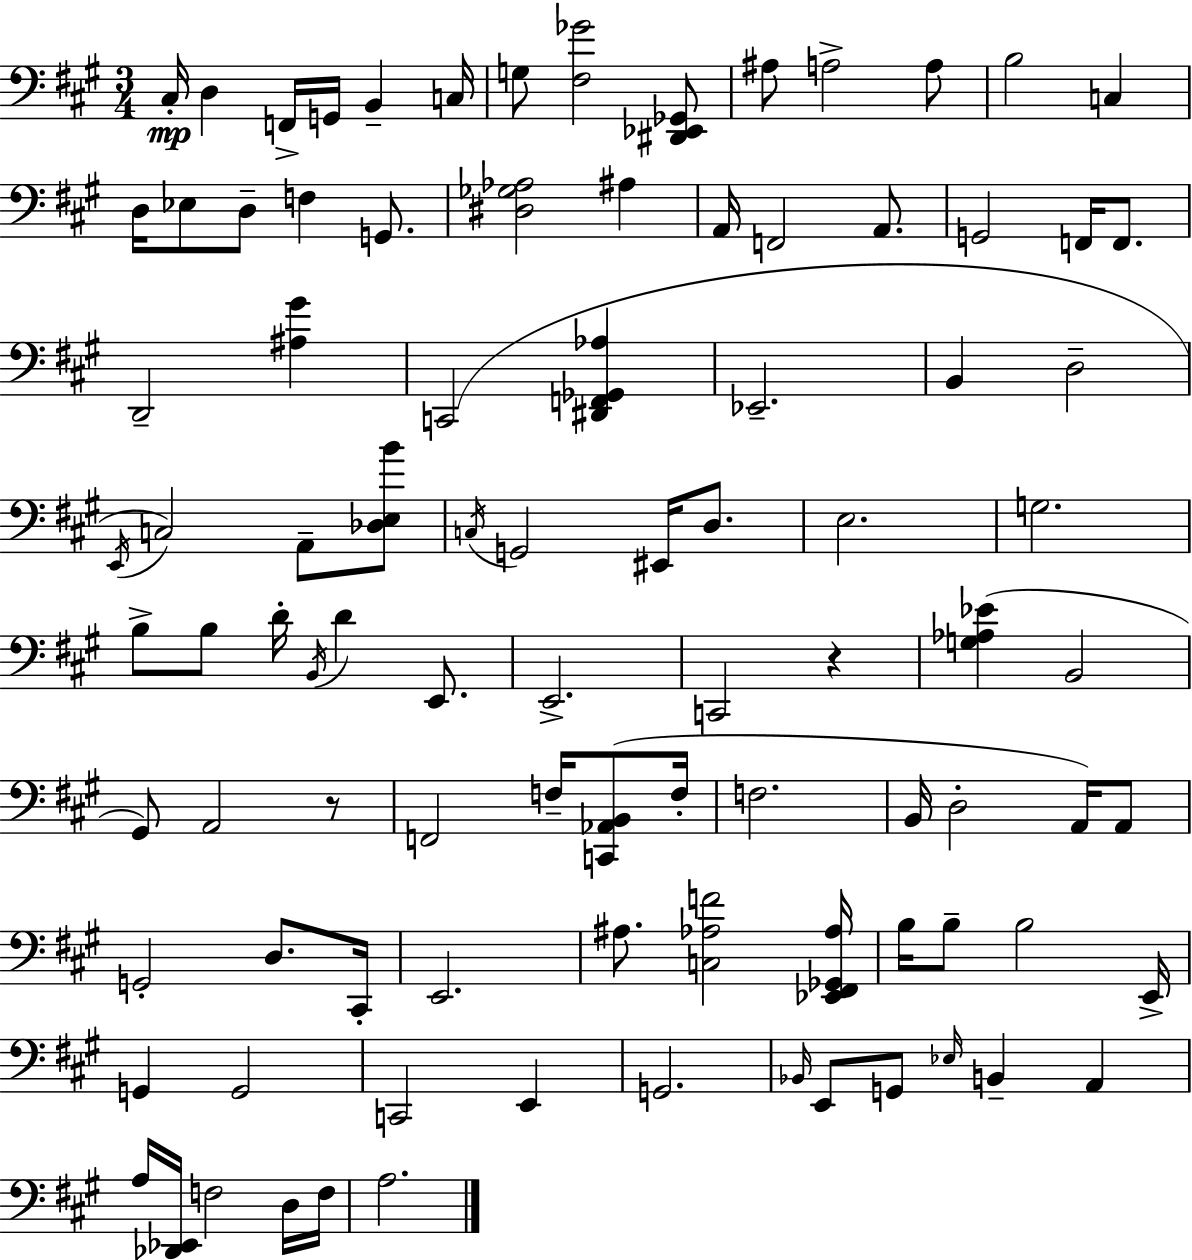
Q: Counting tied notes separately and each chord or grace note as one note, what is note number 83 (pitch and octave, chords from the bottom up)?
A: E2